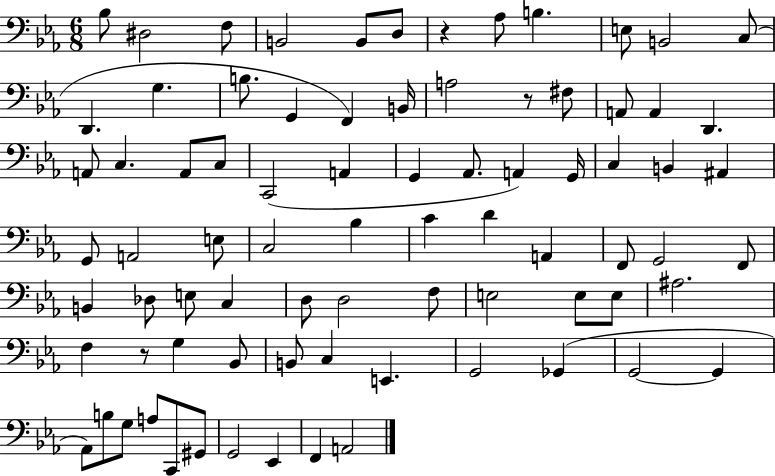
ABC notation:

X:1
T:
M:6/8
L:1/8
K:Eb clef=bass
B, ^D,4 F, | =B,,4 =B,, D, | z2 A, =B,3 | =E, =B,,4 (C, |
D,,3 G,3 | =B,3/2 G,,2 F,,2) =B,,/2 | =A,4 z ^F, | =A,, =A,,2 D,,3 |
=A,, C,3 =A,, C, | (C,,4 =A,,2 | G,,2 A,,3/2 =A,,2) G,,/2 | C,2 =B,,2 ^A,,2 |
G,, =A,,4 =E, | C,4 B,2 | C2 D2 =A,,2 | F,, G,,4 F,, |
=B,,2 _D, =E, C,2 | D, D,4 F, | =E,4 =E, =E, | ^A,6 |
F,2 z G,2 B,, | =B,, C,2 =E,,3 | G,,4 (_G,,2 | G,,4- G,,2 |
A,,) =B, G, =A, C,, ^G,, | G,,4 E,,2 | F,,2 =A,,4 |]